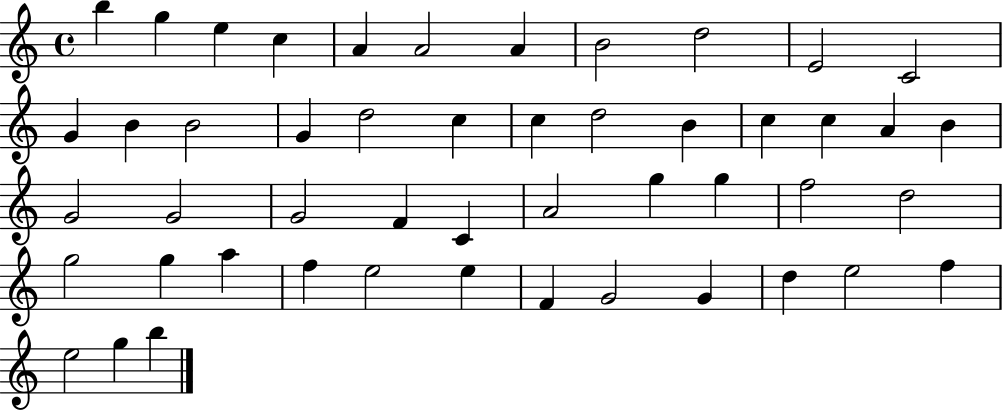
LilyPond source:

{
  \clef treble
  \time 4/4
  \defaultTimeSignature
  \key c \major
  b''4 g''4 e''4 c''4 | a'4 a'2 a'4 | b'2 d''2 | e'2 c'2 | \break g'4 b'4 b'2 | g'4 d''2 c''4 | c''4 d''2 b'4 | c''4 c''4 a'4 b'4 | \break g'2 g'2 | g'2 f'4 c'4 | a'2 g''4 g''4 | f''2 d''2 | \break g''2 g''4 a''4 | f''4 e''2 e''4 | f'4 g'2 g'4 | d''4 e''2 f''4 | \break e''2 g''4 b''4 | \bar "|."
}